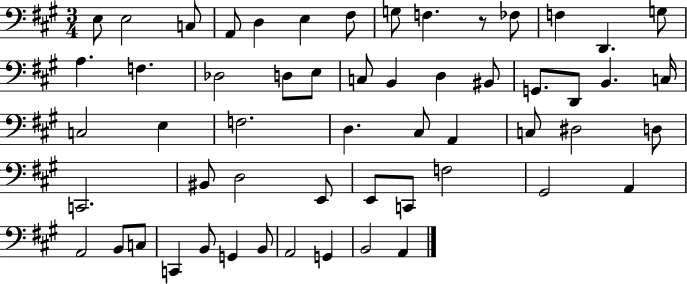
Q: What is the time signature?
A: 3/4